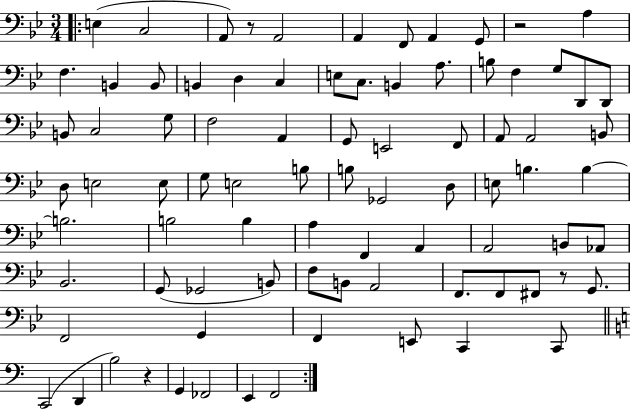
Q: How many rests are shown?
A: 4